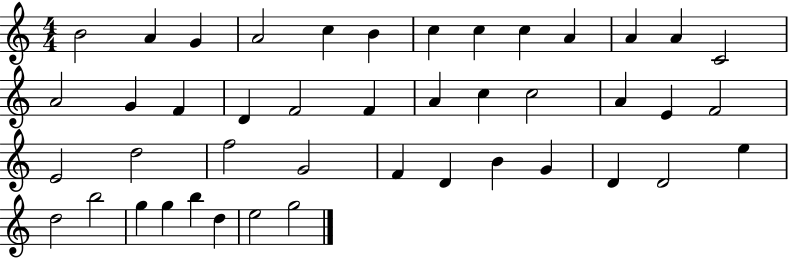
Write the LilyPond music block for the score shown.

{
  \clef treble
  \numericTimeSignature
  \time 4/4
  \key c \major
  b'2 a'4 g'4 | a'2 c''4 b'4 | c''4 c''4 c''4 a'4 | a'4 a'4 c'2 | \break a'2 g'4 f'4 | d'4 f'2 f'4 | a'4 c''4 c''2 | a'4 e'4 f'2 | \break e'2 d''2 | f''2 g'2 | f'4 d'4 b'4 g'4 | d'4 d'2 e''4 | \break d''2 b''2 | g''4 g''4 b''4 d''4 | e''2 g''2 | \bar "|."
}